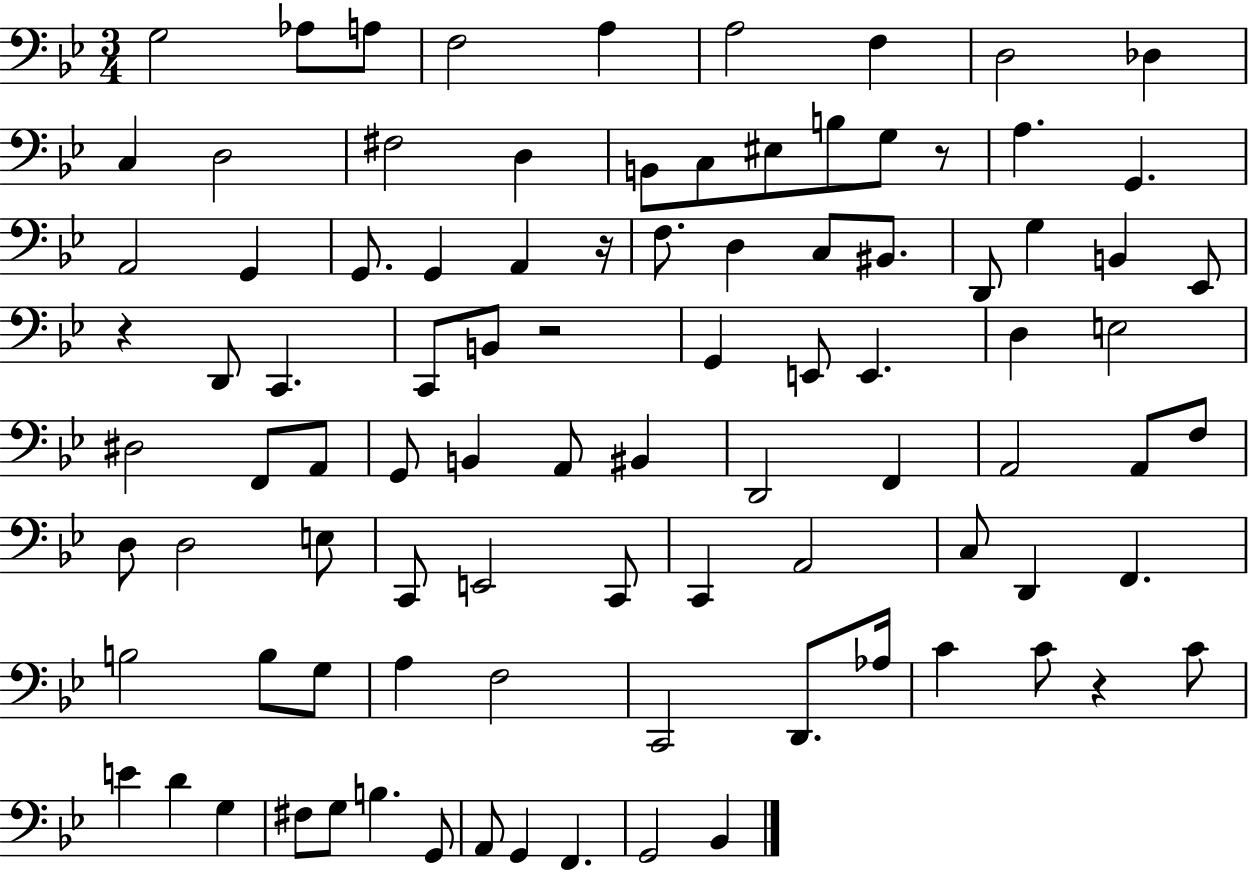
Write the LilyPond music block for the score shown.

{
  \clef bass
  \numericTimeSignature
  \time 3/4
  \key bes \major
  g2 aes8 a8 | f2 a4 | a2 f4 | d2 des4 | \break c4 d2 | fis2 d4 | b,8 c8 eis8 b8 g8 r8 | a4. g,4. | \break a,2 g,4 | g,8. g,4 a,4 r16 | f8. d4 c8 bis,8. | d,8 g4 b,4 ees,8 | \break r4 d,8 c,4. | c,8 b,8 r2 | g,4 e,8 e,4. | d4 e2 | \break dis2 f,8 a,8 | g,8 b,4 a,8 bis,4 | d,2 f,4 | a,2 a,8 f8 | \break d8 d2 e8 | c,8 e,2 c,8 | c,4 a,2 | c8 d,4 f,4. | \break b2 b8 g8 | a4 f2 | c,2 d,8. aes16 | c'4 c'8 r4 c'8 | \break e'4 d'4 g4 | fis8 g8 b4. g,8 | a,8 g,4 f,4. | g,2 bes,4 | \break \bar "|."
}